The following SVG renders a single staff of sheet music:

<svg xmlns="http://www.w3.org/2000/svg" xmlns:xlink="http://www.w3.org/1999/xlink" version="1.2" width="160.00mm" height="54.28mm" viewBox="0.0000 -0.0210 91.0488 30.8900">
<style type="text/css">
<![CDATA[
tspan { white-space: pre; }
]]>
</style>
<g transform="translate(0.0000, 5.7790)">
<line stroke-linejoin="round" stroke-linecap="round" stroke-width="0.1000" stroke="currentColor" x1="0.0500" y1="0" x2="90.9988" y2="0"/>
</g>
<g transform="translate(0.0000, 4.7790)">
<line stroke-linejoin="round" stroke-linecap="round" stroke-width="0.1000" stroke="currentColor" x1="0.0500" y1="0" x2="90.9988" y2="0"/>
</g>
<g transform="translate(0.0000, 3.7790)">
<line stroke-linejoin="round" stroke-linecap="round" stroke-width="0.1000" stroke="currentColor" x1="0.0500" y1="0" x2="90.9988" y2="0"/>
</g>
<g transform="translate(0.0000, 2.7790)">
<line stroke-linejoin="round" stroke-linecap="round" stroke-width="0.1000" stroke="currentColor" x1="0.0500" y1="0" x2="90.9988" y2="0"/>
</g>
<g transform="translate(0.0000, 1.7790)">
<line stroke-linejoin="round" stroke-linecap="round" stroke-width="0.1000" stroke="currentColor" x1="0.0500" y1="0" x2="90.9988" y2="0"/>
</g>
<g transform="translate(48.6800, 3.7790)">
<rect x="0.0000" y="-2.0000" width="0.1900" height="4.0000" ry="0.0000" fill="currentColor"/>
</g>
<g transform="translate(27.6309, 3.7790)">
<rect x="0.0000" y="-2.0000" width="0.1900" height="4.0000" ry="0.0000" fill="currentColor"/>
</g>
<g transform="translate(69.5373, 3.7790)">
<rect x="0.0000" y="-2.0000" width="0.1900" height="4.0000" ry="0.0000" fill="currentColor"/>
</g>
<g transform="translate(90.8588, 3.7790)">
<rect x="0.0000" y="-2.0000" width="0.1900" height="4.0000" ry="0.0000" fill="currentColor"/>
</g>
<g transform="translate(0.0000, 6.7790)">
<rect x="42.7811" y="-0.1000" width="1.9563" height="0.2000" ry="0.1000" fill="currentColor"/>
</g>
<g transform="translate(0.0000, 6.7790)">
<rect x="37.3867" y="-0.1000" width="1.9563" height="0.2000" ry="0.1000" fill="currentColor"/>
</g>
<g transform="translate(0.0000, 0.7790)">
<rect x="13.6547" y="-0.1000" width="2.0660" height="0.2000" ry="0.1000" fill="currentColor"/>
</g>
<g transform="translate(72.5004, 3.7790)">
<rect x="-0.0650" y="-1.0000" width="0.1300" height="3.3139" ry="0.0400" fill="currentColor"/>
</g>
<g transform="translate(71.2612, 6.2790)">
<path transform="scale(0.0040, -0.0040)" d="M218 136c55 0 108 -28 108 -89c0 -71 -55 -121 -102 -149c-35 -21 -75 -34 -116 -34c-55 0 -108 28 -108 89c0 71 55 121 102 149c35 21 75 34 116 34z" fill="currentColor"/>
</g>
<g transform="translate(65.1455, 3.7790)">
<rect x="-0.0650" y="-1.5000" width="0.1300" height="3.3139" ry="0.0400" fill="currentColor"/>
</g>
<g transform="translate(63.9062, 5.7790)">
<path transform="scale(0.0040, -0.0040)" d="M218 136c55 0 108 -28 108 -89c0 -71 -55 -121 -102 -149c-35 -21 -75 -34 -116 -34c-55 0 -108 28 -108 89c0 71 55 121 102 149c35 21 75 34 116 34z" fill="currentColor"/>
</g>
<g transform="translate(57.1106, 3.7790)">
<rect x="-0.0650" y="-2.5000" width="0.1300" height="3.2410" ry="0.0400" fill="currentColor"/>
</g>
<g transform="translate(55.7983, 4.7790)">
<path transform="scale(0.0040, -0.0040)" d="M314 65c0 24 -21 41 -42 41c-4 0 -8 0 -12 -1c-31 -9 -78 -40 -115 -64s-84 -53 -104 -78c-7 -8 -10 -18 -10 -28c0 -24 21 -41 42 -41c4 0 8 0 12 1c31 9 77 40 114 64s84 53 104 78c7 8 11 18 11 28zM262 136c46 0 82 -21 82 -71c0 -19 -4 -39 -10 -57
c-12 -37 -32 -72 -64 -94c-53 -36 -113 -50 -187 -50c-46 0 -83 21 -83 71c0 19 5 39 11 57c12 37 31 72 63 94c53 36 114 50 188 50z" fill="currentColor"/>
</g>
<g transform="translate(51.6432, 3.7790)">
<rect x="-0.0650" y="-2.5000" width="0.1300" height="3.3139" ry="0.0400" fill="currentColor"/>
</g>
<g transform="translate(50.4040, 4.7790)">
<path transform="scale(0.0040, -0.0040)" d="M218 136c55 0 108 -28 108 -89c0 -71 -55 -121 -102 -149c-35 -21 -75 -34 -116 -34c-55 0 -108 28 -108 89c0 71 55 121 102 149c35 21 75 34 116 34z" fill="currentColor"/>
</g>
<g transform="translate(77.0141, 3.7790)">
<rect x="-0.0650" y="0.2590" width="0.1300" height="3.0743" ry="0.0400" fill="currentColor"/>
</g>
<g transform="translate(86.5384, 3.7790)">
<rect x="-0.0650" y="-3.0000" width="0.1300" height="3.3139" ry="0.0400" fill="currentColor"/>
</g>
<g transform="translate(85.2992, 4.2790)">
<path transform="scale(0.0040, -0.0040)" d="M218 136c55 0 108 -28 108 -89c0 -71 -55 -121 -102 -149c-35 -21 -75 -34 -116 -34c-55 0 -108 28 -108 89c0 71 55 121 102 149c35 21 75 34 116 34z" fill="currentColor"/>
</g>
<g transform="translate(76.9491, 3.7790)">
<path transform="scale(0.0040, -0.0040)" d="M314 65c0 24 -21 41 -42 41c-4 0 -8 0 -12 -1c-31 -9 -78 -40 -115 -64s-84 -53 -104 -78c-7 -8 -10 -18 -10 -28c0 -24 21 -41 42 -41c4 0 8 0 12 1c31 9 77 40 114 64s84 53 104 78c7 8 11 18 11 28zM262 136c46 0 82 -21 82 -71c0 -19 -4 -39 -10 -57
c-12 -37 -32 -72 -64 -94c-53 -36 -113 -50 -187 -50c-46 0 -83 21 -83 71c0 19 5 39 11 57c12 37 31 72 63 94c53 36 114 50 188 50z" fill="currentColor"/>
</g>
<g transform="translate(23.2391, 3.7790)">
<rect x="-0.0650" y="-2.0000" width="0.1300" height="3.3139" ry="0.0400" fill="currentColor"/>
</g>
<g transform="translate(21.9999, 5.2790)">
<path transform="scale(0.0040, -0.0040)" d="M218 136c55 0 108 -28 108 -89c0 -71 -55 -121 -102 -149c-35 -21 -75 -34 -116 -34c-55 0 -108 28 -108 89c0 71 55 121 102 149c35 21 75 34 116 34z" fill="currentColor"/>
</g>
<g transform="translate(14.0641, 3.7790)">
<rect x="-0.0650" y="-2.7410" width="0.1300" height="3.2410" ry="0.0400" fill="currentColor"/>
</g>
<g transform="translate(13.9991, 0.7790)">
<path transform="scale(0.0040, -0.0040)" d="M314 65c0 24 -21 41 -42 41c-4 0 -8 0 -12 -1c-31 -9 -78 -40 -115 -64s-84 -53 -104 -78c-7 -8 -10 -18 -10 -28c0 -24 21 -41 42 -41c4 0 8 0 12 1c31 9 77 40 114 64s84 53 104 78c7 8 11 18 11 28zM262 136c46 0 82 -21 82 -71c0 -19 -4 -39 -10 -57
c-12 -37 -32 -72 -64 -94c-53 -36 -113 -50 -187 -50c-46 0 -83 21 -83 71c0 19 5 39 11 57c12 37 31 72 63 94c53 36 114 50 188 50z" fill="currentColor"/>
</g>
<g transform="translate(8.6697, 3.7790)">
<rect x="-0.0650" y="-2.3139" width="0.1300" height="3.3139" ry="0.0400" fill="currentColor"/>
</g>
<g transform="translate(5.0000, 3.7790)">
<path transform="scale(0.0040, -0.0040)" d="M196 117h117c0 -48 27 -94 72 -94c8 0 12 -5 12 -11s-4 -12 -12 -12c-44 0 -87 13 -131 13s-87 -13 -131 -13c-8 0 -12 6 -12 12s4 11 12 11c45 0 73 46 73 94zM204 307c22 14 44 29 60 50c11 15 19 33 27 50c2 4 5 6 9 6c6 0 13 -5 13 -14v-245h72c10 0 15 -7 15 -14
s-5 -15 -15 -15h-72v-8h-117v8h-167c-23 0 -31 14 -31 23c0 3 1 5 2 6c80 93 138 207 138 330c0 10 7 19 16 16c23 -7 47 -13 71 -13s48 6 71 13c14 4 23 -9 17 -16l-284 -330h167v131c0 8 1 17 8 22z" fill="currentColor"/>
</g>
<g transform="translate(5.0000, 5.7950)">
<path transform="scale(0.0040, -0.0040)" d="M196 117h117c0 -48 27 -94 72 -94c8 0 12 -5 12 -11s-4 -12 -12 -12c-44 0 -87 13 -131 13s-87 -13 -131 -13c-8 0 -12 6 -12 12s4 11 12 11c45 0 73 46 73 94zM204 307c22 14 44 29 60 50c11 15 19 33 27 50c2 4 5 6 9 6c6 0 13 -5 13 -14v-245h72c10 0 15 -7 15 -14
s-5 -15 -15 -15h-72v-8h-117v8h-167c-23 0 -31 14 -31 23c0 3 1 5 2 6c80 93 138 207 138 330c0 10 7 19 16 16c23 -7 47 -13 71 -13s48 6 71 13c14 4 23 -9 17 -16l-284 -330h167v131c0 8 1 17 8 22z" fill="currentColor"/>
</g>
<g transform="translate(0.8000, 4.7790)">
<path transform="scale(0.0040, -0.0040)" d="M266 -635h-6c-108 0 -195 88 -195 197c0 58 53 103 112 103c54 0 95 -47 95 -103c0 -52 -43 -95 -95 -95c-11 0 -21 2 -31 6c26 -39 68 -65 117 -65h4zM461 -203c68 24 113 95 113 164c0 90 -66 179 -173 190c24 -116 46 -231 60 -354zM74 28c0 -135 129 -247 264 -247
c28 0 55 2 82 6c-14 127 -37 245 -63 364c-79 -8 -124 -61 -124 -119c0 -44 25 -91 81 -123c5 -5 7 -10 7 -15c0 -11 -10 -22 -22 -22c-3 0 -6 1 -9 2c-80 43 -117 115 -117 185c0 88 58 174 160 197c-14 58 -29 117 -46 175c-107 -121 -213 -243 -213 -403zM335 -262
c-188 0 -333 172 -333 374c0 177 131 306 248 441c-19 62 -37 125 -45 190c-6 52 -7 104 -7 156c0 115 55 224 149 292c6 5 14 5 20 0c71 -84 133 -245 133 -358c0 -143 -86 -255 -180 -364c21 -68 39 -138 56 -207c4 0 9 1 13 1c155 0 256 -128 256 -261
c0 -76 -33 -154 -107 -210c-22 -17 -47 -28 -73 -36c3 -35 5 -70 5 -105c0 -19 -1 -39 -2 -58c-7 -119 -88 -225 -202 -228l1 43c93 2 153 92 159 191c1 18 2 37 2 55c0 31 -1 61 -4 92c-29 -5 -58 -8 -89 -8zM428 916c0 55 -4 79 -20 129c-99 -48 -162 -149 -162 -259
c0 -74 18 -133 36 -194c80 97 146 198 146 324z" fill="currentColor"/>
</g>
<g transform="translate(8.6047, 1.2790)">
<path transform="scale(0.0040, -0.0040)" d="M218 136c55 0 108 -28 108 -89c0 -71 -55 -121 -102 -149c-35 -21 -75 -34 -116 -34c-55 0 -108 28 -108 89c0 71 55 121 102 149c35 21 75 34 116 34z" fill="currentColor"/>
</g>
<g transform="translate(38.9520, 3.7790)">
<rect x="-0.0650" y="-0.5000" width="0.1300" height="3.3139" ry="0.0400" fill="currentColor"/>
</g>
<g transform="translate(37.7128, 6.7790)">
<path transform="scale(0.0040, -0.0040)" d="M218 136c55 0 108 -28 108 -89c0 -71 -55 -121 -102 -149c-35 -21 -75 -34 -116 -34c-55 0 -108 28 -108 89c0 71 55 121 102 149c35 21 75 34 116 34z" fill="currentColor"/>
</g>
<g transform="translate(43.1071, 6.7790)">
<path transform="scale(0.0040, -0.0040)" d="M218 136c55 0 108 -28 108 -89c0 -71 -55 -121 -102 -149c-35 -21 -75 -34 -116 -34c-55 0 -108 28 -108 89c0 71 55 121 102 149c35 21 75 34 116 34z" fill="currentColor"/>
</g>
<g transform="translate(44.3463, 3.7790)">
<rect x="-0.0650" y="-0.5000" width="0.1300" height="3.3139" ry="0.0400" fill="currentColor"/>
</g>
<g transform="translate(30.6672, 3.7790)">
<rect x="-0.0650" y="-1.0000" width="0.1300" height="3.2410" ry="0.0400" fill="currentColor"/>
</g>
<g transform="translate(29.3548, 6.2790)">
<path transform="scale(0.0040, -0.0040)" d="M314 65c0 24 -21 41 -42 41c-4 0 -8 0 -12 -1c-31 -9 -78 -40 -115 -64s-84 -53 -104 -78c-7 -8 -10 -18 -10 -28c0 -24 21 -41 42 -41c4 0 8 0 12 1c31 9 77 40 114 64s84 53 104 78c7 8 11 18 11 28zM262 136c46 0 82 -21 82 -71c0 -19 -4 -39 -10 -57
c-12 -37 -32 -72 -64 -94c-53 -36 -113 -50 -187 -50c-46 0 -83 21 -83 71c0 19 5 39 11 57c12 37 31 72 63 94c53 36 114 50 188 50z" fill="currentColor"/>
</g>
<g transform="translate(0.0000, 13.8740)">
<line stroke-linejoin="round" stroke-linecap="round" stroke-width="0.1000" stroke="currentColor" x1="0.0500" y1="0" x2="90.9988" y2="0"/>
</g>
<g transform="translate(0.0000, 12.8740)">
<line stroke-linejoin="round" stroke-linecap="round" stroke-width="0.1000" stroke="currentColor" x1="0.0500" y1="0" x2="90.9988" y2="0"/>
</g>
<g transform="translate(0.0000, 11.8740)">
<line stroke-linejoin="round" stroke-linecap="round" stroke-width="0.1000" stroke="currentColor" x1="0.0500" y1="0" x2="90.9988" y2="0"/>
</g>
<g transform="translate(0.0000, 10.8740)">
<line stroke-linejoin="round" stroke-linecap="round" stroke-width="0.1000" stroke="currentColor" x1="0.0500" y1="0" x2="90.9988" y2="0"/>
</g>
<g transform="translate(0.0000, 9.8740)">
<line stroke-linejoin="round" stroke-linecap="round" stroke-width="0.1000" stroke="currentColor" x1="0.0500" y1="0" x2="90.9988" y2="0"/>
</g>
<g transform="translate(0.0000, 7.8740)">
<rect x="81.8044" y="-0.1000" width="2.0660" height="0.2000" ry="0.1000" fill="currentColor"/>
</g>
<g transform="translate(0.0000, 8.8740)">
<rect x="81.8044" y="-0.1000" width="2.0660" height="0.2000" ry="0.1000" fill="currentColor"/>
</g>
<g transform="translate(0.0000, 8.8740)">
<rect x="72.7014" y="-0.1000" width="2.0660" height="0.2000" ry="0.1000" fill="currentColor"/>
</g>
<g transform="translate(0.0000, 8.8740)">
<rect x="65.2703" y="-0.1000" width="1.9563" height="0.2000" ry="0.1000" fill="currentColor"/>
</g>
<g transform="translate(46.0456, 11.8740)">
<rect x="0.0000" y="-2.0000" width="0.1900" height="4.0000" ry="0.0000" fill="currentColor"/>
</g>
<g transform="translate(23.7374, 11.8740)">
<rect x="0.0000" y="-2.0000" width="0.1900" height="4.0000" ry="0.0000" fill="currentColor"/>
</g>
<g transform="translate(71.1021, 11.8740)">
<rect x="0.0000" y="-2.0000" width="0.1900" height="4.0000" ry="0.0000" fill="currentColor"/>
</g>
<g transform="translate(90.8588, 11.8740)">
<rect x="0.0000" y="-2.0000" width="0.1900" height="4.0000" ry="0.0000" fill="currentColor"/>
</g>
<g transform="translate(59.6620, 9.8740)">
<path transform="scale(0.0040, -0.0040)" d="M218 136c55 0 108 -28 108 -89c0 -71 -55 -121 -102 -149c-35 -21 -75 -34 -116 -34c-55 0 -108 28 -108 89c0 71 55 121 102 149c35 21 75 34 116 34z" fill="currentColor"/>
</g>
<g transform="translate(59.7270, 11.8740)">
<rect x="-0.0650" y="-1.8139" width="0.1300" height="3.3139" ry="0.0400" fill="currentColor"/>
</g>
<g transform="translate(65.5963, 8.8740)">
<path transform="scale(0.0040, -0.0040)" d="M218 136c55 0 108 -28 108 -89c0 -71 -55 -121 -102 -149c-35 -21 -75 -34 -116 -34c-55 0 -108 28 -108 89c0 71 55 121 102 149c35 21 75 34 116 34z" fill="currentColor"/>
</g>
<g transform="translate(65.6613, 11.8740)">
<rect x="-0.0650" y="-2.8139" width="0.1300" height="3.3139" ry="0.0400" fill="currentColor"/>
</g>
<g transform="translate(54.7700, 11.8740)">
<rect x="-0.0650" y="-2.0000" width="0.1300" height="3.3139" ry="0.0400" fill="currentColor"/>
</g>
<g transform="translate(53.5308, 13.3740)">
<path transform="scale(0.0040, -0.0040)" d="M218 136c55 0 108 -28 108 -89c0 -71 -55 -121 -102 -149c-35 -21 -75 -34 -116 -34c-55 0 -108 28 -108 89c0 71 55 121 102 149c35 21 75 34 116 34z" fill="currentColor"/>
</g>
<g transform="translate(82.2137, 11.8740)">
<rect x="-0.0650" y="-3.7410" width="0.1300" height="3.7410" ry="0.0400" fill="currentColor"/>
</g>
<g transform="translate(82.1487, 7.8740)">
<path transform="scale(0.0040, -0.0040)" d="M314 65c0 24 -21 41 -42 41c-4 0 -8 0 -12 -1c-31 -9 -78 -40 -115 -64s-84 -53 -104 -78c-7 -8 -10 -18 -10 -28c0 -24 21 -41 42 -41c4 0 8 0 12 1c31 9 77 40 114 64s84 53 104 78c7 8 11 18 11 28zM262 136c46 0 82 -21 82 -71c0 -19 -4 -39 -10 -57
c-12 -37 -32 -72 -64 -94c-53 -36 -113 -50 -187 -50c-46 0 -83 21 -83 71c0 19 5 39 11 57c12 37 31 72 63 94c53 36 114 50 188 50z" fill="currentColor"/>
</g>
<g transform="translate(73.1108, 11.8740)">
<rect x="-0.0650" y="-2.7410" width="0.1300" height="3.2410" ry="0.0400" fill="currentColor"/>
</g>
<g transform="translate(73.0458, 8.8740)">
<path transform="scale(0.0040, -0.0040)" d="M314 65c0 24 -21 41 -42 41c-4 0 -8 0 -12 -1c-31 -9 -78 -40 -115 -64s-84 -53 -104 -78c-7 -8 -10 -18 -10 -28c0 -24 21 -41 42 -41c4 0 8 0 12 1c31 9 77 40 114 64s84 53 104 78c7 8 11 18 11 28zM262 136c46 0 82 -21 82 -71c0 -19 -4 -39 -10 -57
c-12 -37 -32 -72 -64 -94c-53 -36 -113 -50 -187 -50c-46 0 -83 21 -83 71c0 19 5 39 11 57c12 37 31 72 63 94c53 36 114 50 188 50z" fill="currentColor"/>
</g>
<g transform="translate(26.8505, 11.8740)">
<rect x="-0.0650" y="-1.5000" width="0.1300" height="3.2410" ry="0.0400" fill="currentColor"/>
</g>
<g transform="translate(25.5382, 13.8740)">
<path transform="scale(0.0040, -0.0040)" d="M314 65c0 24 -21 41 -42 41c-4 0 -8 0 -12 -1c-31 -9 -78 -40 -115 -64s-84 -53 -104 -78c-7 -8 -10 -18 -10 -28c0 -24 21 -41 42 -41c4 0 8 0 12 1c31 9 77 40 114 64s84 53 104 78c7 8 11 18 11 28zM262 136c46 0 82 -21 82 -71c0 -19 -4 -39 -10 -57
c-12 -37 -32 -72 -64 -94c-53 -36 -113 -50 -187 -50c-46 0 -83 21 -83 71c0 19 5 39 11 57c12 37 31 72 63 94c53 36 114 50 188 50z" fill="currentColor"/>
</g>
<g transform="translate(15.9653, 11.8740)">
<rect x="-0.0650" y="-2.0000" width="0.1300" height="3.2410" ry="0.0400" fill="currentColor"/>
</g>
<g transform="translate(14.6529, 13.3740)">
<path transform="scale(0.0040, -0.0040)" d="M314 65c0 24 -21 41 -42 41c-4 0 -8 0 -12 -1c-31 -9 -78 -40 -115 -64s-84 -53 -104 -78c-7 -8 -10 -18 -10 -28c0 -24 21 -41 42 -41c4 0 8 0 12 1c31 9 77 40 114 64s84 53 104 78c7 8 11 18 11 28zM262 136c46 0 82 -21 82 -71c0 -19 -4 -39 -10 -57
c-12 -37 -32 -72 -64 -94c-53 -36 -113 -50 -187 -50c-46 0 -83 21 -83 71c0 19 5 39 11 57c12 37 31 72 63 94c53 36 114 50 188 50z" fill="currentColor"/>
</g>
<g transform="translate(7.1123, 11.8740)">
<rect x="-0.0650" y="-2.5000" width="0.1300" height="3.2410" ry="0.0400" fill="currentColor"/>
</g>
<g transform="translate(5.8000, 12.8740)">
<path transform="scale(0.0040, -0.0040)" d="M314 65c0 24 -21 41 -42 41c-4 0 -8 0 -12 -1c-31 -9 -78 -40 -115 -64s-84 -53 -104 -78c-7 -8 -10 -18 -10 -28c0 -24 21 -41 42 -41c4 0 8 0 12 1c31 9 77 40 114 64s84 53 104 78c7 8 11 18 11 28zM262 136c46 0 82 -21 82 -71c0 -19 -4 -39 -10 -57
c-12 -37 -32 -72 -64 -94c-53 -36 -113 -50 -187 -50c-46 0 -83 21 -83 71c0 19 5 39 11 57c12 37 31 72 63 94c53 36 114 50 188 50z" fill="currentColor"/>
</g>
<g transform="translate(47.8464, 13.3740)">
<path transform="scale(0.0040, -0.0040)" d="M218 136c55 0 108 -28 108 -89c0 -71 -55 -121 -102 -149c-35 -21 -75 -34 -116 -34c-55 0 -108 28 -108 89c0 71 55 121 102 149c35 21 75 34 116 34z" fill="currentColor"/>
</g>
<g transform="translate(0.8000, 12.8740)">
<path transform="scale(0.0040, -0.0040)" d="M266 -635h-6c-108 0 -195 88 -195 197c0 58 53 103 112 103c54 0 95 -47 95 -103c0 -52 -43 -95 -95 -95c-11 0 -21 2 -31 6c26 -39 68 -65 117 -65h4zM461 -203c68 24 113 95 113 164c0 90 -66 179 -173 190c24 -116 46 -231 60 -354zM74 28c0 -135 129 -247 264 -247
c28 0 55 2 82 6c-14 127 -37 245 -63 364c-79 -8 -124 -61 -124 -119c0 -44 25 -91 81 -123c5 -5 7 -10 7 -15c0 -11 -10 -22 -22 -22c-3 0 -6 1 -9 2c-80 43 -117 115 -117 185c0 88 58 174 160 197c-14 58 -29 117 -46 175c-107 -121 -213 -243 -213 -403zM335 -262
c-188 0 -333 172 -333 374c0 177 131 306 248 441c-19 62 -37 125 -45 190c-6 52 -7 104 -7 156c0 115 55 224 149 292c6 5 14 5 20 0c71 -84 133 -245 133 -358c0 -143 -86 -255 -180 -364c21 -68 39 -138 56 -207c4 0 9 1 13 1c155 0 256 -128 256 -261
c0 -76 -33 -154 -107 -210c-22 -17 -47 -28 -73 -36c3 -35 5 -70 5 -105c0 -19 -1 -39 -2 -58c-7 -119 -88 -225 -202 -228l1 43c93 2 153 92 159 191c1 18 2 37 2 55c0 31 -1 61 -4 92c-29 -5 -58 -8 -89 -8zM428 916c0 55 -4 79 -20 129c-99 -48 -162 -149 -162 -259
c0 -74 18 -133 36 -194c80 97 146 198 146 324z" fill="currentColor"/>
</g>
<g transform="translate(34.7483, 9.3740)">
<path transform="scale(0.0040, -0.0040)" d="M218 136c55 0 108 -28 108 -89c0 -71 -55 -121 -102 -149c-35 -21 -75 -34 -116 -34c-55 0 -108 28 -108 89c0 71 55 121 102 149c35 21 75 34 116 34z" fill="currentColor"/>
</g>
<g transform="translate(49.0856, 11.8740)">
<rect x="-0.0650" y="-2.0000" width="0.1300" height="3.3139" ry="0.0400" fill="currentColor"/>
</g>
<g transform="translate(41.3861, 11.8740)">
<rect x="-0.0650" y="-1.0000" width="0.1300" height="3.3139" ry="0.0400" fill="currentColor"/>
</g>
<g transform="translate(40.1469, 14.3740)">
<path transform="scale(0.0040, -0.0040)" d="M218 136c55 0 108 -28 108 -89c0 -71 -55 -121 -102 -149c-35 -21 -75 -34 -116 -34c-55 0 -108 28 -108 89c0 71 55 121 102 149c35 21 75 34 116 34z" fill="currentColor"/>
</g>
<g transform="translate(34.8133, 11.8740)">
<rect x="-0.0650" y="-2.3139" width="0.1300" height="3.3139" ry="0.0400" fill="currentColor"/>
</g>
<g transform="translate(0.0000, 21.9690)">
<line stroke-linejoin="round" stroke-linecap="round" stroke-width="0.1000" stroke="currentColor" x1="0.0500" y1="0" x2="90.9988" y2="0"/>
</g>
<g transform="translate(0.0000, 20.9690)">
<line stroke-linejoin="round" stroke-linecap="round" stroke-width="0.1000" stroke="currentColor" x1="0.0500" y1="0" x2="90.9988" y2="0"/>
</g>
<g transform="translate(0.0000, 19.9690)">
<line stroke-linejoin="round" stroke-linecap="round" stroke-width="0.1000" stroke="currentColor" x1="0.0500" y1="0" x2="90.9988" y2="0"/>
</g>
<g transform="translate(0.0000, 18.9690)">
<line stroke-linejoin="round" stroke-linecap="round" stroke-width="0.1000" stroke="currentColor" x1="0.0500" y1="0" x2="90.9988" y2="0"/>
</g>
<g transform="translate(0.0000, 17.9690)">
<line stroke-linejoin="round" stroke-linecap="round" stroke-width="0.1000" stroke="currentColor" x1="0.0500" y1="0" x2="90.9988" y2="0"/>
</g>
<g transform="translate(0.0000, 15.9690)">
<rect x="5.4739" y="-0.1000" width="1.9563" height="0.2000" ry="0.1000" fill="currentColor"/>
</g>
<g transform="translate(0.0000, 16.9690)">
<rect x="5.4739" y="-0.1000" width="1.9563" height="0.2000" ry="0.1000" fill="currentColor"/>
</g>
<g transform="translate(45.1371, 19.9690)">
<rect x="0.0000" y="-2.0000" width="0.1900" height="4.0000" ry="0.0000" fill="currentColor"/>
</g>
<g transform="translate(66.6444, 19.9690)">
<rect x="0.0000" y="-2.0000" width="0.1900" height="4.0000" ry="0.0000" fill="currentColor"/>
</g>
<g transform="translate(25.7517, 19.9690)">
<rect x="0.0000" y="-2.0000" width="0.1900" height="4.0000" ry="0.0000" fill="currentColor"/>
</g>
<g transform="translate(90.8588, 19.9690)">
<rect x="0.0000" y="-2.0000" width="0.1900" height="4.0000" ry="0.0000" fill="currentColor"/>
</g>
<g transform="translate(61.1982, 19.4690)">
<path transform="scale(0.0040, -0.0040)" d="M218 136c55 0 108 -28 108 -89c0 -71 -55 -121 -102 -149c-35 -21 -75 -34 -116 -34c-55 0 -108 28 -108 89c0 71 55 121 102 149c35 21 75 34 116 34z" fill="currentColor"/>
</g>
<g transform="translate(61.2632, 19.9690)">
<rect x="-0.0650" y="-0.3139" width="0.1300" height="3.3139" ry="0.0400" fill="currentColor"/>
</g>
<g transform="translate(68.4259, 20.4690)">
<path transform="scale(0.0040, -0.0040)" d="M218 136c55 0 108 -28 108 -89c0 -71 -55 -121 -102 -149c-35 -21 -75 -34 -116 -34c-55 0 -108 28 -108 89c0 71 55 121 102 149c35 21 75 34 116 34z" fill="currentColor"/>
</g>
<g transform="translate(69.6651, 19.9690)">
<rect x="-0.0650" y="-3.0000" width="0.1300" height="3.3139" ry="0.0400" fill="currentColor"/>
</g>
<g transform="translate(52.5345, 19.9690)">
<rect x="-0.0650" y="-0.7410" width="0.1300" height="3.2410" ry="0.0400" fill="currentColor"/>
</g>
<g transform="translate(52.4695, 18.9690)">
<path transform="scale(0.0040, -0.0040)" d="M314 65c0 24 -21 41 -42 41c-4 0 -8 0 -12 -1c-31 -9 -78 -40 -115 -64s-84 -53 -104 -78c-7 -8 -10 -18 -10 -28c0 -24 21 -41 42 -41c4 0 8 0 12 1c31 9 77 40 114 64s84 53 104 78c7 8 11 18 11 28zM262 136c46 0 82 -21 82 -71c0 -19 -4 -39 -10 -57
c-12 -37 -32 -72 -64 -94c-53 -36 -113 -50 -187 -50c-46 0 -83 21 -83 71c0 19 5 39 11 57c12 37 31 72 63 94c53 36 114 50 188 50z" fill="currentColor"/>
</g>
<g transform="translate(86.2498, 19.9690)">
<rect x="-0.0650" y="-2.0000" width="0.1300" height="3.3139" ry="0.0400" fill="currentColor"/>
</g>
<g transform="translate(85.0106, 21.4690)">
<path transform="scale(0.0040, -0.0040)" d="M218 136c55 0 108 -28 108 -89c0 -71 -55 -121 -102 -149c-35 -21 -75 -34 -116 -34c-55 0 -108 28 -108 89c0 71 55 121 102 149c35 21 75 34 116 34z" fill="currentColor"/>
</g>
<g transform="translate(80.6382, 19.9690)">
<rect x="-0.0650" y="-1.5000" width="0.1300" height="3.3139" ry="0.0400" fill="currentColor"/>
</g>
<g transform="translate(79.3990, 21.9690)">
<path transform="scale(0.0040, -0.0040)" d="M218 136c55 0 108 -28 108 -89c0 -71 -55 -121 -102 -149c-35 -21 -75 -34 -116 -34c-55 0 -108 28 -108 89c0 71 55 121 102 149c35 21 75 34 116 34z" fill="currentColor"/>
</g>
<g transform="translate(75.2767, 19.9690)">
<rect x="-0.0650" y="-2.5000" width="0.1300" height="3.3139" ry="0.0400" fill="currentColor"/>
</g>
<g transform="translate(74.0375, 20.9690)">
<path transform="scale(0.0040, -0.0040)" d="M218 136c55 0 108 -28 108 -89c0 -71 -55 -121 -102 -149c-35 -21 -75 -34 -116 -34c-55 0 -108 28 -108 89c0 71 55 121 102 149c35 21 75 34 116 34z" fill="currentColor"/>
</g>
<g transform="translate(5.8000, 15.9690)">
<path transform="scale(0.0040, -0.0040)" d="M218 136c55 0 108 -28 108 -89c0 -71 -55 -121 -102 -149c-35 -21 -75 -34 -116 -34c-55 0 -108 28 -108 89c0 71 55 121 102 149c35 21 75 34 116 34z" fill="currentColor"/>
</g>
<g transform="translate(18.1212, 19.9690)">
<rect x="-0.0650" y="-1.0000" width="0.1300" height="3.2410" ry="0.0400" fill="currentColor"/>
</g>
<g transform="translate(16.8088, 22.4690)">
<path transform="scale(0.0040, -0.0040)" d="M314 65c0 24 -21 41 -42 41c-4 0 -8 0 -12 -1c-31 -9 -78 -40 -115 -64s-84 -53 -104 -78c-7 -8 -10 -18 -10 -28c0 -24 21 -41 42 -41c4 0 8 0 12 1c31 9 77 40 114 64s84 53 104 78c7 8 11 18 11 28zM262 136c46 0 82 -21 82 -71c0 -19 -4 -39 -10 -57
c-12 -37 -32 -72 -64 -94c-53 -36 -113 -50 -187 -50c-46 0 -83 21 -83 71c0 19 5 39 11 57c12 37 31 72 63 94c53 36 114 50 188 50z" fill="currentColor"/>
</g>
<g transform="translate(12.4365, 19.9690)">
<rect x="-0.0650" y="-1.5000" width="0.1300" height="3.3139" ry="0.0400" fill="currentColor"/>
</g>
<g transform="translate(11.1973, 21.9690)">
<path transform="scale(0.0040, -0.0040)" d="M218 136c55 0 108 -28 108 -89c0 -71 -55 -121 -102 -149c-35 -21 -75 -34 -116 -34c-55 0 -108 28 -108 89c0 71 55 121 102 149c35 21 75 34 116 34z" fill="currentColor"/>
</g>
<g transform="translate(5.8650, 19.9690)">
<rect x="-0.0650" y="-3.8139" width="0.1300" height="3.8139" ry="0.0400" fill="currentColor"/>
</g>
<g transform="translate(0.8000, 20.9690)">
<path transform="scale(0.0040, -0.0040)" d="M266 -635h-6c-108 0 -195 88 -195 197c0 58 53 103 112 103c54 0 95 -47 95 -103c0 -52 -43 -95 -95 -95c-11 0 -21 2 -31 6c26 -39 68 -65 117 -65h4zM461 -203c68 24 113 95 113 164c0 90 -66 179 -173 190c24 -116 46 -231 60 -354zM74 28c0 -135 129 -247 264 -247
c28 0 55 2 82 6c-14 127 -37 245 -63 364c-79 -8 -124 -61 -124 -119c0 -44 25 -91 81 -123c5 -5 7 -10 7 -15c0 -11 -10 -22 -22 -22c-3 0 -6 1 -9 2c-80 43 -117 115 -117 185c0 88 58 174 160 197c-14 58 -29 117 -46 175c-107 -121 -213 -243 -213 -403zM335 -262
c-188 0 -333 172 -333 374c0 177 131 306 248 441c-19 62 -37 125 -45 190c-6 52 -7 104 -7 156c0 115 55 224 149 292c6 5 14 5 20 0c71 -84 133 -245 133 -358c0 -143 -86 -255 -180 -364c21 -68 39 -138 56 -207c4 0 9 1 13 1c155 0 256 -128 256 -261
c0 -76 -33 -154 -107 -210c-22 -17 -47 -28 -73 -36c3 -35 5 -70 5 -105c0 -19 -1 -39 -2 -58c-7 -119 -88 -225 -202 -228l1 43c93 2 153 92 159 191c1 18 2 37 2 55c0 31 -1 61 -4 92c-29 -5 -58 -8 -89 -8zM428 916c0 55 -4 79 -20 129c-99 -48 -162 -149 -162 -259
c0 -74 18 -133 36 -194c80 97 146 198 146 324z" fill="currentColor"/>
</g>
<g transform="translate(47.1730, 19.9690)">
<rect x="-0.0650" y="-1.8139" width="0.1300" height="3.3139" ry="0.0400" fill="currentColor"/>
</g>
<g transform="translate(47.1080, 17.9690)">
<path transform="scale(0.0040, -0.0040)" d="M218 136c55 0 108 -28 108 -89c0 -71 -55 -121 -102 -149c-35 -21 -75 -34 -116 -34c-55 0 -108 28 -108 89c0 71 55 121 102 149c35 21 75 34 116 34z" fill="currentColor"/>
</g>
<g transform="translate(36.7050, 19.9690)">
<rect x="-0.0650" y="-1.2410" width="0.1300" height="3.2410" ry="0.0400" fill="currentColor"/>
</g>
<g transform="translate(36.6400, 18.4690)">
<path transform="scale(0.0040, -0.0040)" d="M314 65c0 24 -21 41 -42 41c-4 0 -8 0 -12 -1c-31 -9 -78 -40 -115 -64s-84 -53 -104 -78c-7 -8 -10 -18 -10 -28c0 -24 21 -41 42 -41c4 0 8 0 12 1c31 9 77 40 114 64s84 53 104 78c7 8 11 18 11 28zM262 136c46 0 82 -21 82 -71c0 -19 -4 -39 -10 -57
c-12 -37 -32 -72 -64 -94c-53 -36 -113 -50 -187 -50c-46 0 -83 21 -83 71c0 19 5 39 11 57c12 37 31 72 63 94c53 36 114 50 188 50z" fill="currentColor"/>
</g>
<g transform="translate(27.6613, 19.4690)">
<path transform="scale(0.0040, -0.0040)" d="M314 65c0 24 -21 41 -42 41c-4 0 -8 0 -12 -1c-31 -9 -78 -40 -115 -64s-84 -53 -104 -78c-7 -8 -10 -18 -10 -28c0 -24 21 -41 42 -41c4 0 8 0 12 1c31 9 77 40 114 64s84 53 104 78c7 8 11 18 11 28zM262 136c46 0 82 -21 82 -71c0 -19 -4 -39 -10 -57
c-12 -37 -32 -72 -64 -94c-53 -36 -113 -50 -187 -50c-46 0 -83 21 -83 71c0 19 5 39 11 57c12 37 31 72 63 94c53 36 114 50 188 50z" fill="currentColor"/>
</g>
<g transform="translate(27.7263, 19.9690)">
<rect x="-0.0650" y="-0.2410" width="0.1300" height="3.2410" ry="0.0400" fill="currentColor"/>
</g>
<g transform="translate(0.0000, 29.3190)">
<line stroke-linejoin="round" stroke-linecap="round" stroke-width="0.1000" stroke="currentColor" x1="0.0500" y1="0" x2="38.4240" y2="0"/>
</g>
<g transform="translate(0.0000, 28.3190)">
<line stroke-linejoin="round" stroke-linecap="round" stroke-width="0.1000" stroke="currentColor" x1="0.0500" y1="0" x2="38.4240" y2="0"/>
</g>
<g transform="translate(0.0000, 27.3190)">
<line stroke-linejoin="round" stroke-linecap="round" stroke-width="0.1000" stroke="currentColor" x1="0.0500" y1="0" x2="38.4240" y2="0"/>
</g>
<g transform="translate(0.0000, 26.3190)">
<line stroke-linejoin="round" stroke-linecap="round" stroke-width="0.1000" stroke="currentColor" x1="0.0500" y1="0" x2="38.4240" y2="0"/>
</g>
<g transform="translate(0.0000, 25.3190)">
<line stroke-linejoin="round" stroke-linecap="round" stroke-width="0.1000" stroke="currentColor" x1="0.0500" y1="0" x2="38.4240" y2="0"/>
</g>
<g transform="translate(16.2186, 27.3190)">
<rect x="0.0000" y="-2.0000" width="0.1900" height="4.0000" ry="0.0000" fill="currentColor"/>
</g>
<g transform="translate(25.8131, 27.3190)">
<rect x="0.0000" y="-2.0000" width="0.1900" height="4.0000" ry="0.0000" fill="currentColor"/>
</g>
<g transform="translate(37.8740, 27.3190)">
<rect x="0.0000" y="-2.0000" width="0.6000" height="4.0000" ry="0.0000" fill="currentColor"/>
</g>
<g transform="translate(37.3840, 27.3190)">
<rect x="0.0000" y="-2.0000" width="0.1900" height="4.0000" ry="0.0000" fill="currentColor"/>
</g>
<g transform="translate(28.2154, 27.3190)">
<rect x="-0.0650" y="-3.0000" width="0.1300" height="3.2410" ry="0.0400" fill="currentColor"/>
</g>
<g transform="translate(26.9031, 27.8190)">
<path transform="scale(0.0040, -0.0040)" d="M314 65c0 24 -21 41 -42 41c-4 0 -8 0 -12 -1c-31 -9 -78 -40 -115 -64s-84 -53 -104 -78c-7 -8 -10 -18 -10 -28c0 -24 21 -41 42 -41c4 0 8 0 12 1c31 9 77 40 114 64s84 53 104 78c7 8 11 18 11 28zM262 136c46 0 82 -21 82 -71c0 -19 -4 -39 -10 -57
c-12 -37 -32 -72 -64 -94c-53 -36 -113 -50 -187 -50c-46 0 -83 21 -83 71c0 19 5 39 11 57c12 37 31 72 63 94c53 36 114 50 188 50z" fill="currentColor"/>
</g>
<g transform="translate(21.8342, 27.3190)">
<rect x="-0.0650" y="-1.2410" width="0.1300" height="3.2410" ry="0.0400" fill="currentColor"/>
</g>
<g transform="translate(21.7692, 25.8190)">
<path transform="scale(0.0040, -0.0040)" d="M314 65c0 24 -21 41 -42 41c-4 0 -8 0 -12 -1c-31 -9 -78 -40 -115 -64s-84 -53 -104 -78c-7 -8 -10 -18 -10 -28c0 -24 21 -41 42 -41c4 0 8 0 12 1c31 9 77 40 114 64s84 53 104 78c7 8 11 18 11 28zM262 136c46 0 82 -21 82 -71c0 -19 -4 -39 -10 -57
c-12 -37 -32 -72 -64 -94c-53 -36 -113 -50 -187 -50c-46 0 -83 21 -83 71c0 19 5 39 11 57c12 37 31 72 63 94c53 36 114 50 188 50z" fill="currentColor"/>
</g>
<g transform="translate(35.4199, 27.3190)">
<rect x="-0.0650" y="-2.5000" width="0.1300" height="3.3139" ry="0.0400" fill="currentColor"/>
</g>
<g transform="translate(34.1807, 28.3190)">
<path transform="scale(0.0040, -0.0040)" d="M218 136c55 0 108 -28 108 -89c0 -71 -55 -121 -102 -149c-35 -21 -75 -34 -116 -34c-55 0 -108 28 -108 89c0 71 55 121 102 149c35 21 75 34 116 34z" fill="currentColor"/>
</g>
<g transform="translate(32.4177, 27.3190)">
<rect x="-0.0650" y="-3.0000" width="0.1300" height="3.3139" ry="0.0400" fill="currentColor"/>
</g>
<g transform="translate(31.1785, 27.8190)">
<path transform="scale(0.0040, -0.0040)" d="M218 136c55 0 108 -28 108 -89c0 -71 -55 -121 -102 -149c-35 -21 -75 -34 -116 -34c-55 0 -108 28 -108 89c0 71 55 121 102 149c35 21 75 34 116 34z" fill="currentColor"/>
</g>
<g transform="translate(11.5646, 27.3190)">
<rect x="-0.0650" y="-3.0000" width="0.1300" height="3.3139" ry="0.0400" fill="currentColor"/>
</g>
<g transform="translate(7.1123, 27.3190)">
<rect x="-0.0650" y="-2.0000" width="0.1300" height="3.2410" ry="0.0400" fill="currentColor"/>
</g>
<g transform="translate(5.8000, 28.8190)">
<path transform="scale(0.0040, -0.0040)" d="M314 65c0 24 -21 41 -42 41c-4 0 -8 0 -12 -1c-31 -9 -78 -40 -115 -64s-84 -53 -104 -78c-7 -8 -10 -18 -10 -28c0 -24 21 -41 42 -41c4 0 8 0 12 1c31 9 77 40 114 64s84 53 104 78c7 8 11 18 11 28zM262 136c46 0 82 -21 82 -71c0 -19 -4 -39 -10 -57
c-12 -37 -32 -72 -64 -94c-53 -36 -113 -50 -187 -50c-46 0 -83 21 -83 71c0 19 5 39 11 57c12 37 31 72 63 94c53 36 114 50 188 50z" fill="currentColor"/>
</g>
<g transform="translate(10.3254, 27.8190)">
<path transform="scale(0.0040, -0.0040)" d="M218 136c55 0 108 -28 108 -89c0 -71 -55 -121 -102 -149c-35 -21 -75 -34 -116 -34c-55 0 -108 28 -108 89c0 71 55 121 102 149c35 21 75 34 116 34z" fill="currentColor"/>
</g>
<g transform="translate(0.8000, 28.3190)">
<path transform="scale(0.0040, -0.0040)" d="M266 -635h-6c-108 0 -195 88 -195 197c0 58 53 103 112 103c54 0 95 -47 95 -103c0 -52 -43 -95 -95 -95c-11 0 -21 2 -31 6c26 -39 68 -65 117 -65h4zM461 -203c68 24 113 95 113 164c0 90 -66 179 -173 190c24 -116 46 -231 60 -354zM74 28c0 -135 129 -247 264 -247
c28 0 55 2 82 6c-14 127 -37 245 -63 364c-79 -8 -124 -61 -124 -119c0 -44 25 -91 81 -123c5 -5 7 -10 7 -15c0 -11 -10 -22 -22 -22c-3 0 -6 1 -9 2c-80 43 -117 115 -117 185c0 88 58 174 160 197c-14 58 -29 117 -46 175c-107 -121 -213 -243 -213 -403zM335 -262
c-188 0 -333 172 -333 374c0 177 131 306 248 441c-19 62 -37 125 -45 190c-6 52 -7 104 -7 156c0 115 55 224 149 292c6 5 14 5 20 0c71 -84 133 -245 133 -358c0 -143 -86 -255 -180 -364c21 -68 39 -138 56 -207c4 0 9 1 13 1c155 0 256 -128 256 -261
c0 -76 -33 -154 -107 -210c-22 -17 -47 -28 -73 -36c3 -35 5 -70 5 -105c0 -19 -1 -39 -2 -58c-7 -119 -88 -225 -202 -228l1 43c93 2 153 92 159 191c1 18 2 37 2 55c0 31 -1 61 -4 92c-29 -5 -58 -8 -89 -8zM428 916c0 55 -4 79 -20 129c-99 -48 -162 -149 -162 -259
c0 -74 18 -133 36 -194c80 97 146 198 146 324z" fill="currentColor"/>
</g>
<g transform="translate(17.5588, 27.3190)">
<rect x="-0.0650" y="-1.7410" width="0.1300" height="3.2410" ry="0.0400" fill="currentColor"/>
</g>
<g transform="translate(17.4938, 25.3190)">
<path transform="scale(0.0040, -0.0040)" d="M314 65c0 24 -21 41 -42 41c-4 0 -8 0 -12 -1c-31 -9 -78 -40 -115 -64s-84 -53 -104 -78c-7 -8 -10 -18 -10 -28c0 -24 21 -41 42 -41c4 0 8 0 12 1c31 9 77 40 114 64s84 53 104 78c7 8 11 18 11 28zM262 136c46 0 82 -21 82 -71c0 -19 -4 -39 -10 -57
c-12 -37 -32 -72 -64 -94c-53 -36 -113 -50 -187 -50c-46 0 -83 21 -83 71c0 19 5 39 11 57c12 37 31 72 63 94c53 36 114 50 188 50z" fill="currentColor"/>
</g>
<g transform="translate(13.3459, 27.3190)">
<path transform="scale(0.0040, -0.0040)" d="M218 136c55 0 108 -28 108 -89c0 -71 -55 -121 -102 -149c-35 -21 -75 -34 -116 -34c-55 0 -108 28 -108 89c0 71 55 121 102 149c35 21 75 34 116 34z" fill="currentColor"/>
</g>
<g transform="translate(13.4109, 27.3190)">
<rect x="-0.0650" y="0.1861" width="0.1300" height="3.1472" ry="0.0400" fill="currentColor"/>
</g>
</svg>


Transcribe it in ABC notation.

X:1
T:
M:4/4
L:1/8
K:C
g2 a4 F2 | D4 C2 C2 | G2 G4 E2 | D2 B4 A2 |
G4 F4 | E4 g2 D2 | F2 F2 f2 a2 | a4 c'4 |
c'2 E2 D4 | c4 e4 | f2 d4 c2 | A2 G2 E2 F2 |
F4 A2 B2 | f4 e4 | A4 A2 G2 |]